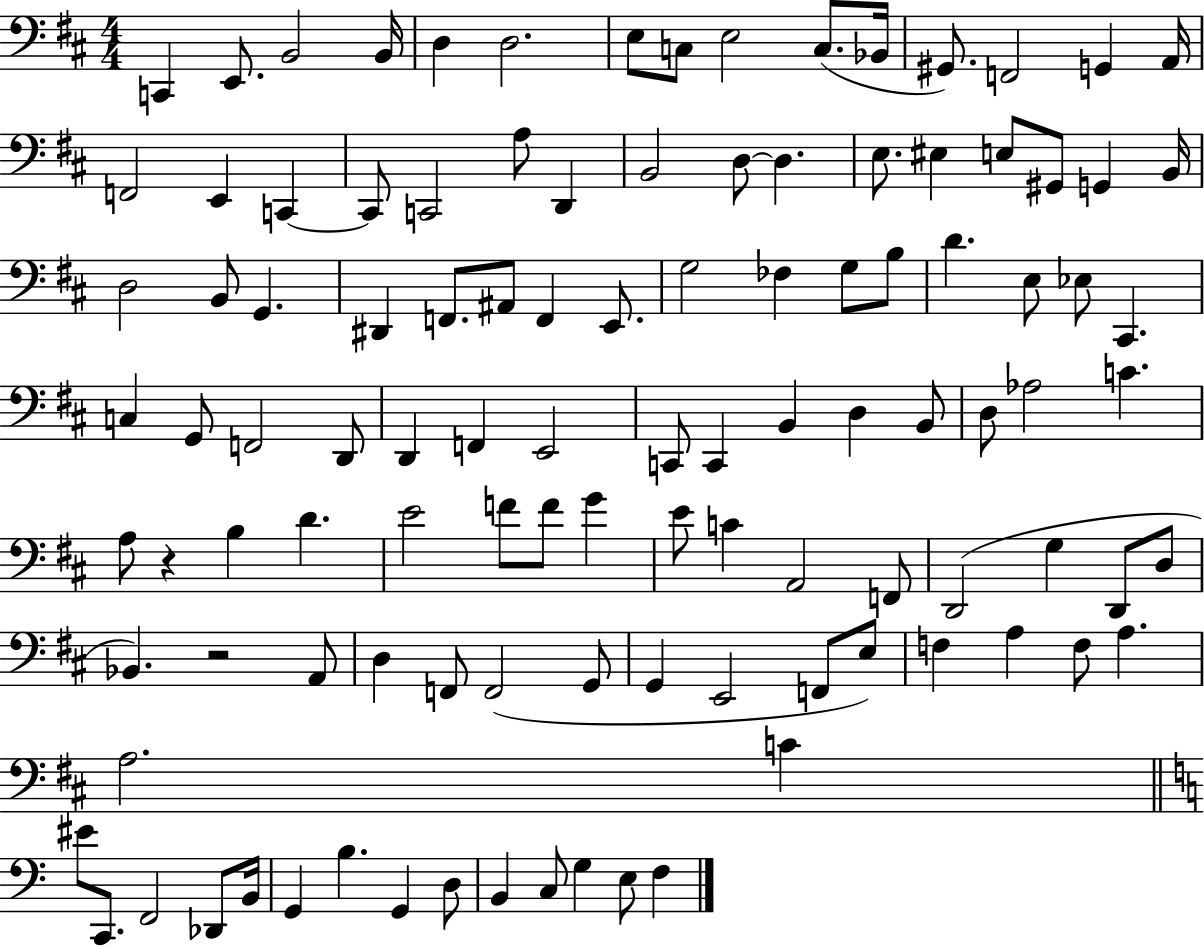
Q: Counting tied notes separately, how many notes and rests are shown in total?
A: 109